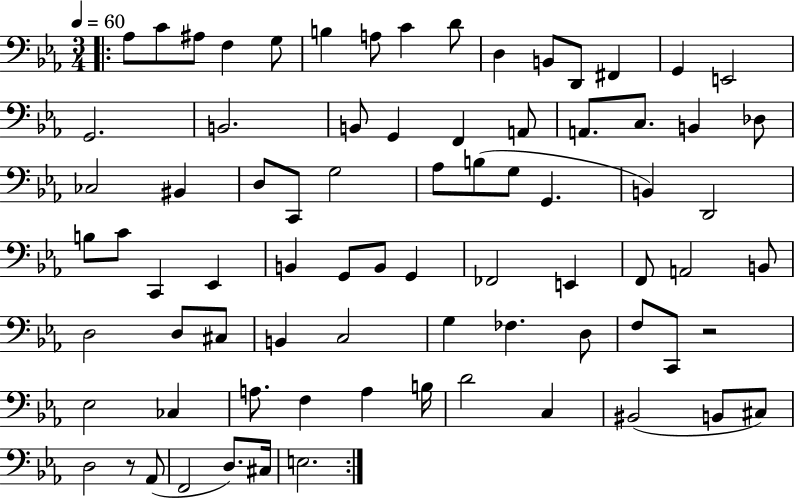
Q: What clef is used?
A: bass